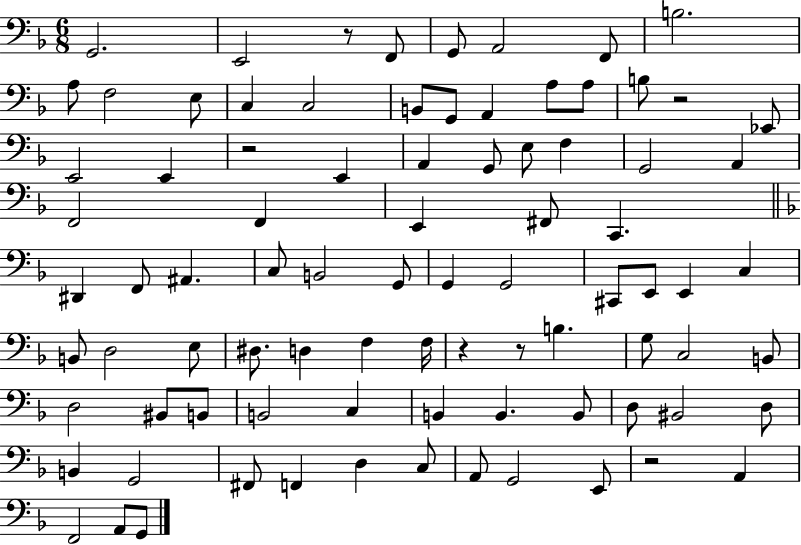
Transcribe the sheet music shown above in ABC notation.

X:1
T:
M:6/8
L:1/8
K:F clef=bass
G,,6 | E,,4 z F,, | G,, A,,4 F,, | =B,6 |
A, F,4 E, | C,2 C,4 | =B,, G,, A,,2 A, A, | =B, z4 _E,, |
E,,4 E,,2 | z4 E,,2 | A,,2 G,, E, F,2 | G,,4 A,,2 |
F,,4 F,,2 | E,,2 ^F,, C,,3 ||
K:F clef=bass
^D,,2 F,, ^A,,3 | C, =B,,4 G,, | G,,2 G,,4 | ^C,, E,, E,,2 =C,2 |
=B,, D,4 E, | ^D,3/2 =D,2 F,2 F,/2 | z2 z =B,3 | G, C,4 =B,, |
D,4 ^B,, =B,, | =B,,4 C,2 | =B,,2 =B,,3 =B,, | D, ^B,,4 D, |
=B,,2 G,,4 | ^F,, =F,,2 D,2 C, | A,, G,,4 E,, | z4 A,,2 |
F,,4 A,, G,, |]